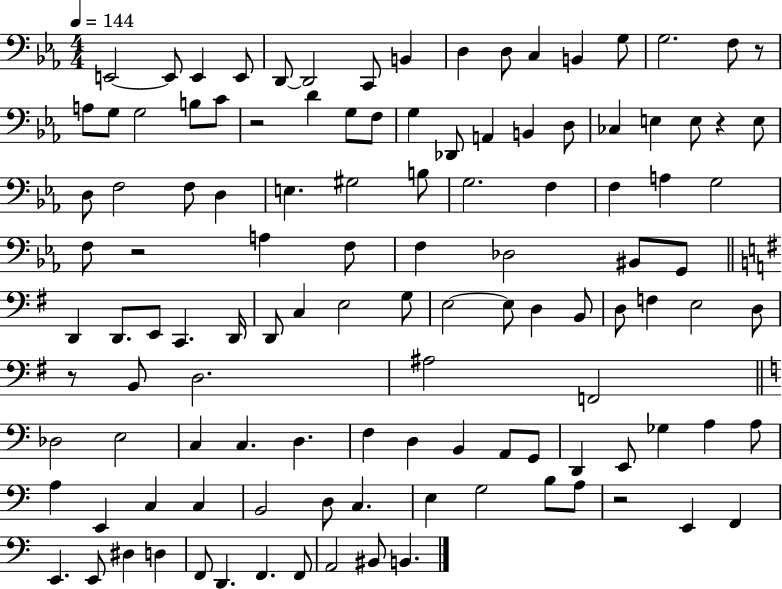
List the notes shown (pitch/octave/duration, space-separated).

E2/h E2/e E2/q E2/e D2/e D2/h C2/e B2/q D3/q D3/e C3/q B2/q G3/e G3/h. F3/e R/e A3/e G3/e G3/h B3/e C4/e R/h D4/q G3/e F3/e G3/q Db2/e A2/q B2/q D3/e Cb3/q E3/q E3/e R/q E3/e D3/e F3/h F3/e D3/q E3/q. G#3/h B3/e G3/h. F3/q F3/q A3/q G3/h F3/e R/h A3/q F3/e F3/q Db3/h B#2/e G2/e D2/q D2/e. E2/e C2/q. D2/s D2/e C3/q E3/h G3/e E3/h E3/e D3/q B2/e D3/e F3/q E3/h D3/e R/e B2/e D3/h. A#3/h F2/h Db3/h E3/h C3/q C3/q. D3/q. F3/q D3/q B2/q A2/e G2/e D2/q E2/e Gb3/q A3/q A3/e A3/q E2/q C3/q C3/q B2/h D3/e C3/q. E3/q G3/h B3/e A3/e R/h E2/q F2/q E2/q. E2/e D#3/q D3/q F2/e D2/q. F2/q. F2/e A2/h B#2/e B2/q.